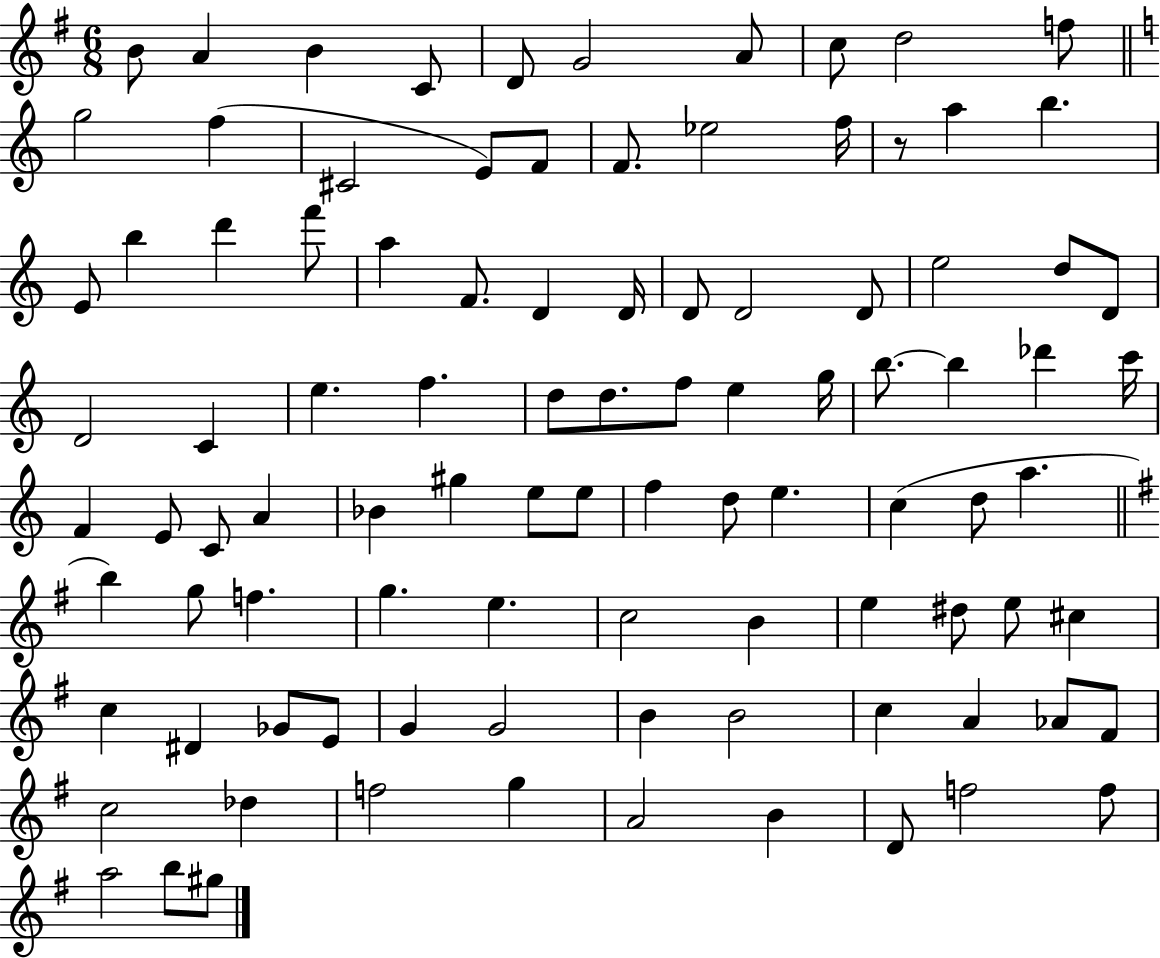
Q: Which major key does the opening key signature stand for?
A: G major